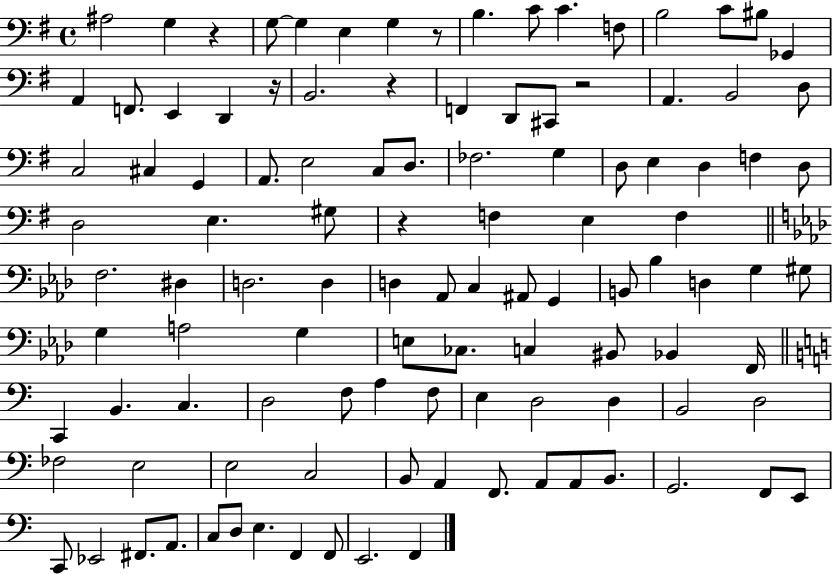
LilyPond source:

{
  \clef bass
  \time 4/4
  \defaultTimeSignature
  \key g \major
  ais2 g4 r4 | g8~ g4 e4 g4 r8 | b4. c'8 c'4. f8 | b2 c'8 bis8 ges,4 | \break a,4 f,8. e,4 d,4 r16 | b,2. r4 | f,4 d,8 cis,8 r2 | a,4. b,2 d8 | \break c2 cis4 g,4 | a,8. e2 c8 d8. | fes2. g4 | d8 e4 d4 f4 d8 | \break d2 e4. gis8 | r4 f4 e4 f4 | \bar "||" \break \key aes \major f2. dis4 | d2. d4 | d4 aes,8 c4 ais,8 g,4 | b,8 bes4 d4 g4 gis8 | \break g4 a2 g4 | e8 ces8. c4 bis,8 bes,4 f,16 | \bar "||" \break \key c \major c,4 b,4. c4. | d2 f8 a4 f8 | e4 d2 d4 | b,2 d2 | \break fes2 e2 | e2 c2 | b,8 a,4 f,8. a,8 a,8 b,8. | g,2. f,8 e,8 | \break c,8 ees,2 fis,8. a,8. | c8 d8 e4. f,4 f,8 | e,2. f,4 | \bar "|."
}